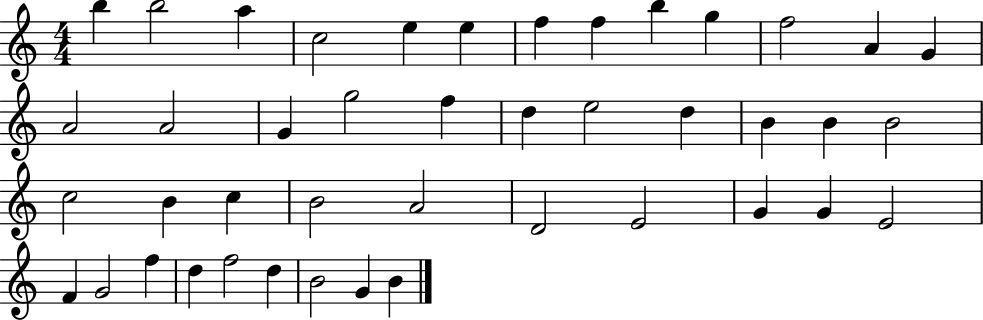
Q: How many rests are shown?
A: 0